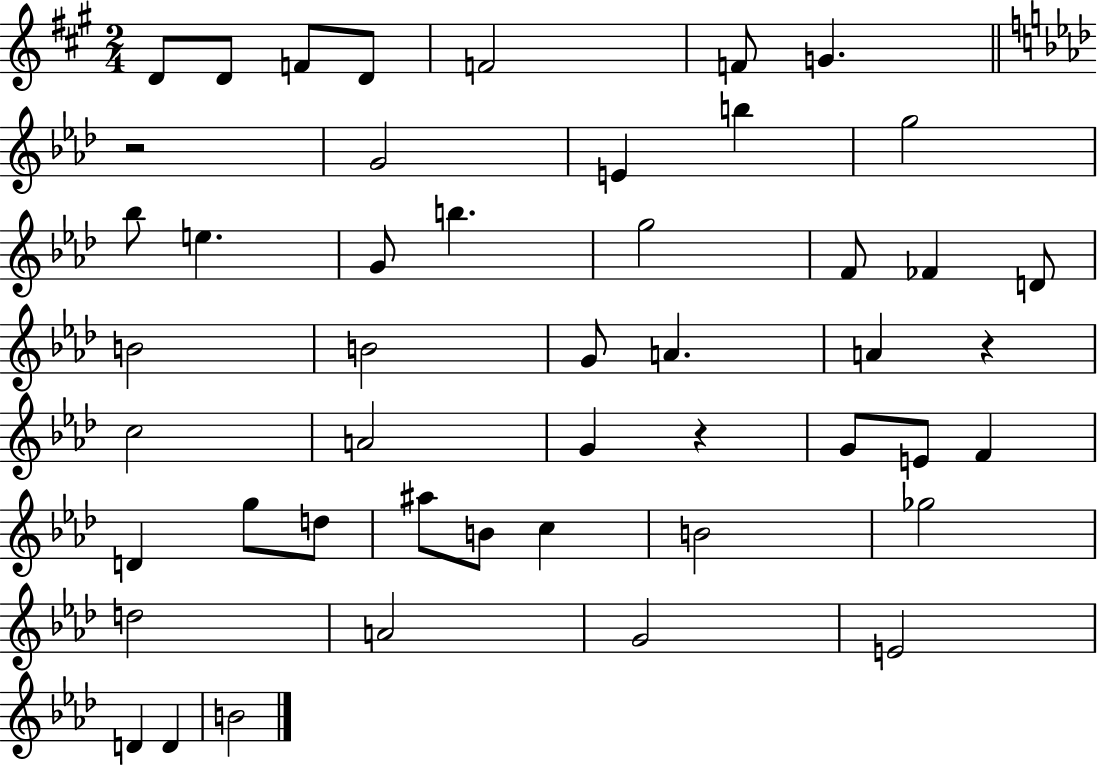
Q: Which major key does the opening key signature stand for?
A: A major